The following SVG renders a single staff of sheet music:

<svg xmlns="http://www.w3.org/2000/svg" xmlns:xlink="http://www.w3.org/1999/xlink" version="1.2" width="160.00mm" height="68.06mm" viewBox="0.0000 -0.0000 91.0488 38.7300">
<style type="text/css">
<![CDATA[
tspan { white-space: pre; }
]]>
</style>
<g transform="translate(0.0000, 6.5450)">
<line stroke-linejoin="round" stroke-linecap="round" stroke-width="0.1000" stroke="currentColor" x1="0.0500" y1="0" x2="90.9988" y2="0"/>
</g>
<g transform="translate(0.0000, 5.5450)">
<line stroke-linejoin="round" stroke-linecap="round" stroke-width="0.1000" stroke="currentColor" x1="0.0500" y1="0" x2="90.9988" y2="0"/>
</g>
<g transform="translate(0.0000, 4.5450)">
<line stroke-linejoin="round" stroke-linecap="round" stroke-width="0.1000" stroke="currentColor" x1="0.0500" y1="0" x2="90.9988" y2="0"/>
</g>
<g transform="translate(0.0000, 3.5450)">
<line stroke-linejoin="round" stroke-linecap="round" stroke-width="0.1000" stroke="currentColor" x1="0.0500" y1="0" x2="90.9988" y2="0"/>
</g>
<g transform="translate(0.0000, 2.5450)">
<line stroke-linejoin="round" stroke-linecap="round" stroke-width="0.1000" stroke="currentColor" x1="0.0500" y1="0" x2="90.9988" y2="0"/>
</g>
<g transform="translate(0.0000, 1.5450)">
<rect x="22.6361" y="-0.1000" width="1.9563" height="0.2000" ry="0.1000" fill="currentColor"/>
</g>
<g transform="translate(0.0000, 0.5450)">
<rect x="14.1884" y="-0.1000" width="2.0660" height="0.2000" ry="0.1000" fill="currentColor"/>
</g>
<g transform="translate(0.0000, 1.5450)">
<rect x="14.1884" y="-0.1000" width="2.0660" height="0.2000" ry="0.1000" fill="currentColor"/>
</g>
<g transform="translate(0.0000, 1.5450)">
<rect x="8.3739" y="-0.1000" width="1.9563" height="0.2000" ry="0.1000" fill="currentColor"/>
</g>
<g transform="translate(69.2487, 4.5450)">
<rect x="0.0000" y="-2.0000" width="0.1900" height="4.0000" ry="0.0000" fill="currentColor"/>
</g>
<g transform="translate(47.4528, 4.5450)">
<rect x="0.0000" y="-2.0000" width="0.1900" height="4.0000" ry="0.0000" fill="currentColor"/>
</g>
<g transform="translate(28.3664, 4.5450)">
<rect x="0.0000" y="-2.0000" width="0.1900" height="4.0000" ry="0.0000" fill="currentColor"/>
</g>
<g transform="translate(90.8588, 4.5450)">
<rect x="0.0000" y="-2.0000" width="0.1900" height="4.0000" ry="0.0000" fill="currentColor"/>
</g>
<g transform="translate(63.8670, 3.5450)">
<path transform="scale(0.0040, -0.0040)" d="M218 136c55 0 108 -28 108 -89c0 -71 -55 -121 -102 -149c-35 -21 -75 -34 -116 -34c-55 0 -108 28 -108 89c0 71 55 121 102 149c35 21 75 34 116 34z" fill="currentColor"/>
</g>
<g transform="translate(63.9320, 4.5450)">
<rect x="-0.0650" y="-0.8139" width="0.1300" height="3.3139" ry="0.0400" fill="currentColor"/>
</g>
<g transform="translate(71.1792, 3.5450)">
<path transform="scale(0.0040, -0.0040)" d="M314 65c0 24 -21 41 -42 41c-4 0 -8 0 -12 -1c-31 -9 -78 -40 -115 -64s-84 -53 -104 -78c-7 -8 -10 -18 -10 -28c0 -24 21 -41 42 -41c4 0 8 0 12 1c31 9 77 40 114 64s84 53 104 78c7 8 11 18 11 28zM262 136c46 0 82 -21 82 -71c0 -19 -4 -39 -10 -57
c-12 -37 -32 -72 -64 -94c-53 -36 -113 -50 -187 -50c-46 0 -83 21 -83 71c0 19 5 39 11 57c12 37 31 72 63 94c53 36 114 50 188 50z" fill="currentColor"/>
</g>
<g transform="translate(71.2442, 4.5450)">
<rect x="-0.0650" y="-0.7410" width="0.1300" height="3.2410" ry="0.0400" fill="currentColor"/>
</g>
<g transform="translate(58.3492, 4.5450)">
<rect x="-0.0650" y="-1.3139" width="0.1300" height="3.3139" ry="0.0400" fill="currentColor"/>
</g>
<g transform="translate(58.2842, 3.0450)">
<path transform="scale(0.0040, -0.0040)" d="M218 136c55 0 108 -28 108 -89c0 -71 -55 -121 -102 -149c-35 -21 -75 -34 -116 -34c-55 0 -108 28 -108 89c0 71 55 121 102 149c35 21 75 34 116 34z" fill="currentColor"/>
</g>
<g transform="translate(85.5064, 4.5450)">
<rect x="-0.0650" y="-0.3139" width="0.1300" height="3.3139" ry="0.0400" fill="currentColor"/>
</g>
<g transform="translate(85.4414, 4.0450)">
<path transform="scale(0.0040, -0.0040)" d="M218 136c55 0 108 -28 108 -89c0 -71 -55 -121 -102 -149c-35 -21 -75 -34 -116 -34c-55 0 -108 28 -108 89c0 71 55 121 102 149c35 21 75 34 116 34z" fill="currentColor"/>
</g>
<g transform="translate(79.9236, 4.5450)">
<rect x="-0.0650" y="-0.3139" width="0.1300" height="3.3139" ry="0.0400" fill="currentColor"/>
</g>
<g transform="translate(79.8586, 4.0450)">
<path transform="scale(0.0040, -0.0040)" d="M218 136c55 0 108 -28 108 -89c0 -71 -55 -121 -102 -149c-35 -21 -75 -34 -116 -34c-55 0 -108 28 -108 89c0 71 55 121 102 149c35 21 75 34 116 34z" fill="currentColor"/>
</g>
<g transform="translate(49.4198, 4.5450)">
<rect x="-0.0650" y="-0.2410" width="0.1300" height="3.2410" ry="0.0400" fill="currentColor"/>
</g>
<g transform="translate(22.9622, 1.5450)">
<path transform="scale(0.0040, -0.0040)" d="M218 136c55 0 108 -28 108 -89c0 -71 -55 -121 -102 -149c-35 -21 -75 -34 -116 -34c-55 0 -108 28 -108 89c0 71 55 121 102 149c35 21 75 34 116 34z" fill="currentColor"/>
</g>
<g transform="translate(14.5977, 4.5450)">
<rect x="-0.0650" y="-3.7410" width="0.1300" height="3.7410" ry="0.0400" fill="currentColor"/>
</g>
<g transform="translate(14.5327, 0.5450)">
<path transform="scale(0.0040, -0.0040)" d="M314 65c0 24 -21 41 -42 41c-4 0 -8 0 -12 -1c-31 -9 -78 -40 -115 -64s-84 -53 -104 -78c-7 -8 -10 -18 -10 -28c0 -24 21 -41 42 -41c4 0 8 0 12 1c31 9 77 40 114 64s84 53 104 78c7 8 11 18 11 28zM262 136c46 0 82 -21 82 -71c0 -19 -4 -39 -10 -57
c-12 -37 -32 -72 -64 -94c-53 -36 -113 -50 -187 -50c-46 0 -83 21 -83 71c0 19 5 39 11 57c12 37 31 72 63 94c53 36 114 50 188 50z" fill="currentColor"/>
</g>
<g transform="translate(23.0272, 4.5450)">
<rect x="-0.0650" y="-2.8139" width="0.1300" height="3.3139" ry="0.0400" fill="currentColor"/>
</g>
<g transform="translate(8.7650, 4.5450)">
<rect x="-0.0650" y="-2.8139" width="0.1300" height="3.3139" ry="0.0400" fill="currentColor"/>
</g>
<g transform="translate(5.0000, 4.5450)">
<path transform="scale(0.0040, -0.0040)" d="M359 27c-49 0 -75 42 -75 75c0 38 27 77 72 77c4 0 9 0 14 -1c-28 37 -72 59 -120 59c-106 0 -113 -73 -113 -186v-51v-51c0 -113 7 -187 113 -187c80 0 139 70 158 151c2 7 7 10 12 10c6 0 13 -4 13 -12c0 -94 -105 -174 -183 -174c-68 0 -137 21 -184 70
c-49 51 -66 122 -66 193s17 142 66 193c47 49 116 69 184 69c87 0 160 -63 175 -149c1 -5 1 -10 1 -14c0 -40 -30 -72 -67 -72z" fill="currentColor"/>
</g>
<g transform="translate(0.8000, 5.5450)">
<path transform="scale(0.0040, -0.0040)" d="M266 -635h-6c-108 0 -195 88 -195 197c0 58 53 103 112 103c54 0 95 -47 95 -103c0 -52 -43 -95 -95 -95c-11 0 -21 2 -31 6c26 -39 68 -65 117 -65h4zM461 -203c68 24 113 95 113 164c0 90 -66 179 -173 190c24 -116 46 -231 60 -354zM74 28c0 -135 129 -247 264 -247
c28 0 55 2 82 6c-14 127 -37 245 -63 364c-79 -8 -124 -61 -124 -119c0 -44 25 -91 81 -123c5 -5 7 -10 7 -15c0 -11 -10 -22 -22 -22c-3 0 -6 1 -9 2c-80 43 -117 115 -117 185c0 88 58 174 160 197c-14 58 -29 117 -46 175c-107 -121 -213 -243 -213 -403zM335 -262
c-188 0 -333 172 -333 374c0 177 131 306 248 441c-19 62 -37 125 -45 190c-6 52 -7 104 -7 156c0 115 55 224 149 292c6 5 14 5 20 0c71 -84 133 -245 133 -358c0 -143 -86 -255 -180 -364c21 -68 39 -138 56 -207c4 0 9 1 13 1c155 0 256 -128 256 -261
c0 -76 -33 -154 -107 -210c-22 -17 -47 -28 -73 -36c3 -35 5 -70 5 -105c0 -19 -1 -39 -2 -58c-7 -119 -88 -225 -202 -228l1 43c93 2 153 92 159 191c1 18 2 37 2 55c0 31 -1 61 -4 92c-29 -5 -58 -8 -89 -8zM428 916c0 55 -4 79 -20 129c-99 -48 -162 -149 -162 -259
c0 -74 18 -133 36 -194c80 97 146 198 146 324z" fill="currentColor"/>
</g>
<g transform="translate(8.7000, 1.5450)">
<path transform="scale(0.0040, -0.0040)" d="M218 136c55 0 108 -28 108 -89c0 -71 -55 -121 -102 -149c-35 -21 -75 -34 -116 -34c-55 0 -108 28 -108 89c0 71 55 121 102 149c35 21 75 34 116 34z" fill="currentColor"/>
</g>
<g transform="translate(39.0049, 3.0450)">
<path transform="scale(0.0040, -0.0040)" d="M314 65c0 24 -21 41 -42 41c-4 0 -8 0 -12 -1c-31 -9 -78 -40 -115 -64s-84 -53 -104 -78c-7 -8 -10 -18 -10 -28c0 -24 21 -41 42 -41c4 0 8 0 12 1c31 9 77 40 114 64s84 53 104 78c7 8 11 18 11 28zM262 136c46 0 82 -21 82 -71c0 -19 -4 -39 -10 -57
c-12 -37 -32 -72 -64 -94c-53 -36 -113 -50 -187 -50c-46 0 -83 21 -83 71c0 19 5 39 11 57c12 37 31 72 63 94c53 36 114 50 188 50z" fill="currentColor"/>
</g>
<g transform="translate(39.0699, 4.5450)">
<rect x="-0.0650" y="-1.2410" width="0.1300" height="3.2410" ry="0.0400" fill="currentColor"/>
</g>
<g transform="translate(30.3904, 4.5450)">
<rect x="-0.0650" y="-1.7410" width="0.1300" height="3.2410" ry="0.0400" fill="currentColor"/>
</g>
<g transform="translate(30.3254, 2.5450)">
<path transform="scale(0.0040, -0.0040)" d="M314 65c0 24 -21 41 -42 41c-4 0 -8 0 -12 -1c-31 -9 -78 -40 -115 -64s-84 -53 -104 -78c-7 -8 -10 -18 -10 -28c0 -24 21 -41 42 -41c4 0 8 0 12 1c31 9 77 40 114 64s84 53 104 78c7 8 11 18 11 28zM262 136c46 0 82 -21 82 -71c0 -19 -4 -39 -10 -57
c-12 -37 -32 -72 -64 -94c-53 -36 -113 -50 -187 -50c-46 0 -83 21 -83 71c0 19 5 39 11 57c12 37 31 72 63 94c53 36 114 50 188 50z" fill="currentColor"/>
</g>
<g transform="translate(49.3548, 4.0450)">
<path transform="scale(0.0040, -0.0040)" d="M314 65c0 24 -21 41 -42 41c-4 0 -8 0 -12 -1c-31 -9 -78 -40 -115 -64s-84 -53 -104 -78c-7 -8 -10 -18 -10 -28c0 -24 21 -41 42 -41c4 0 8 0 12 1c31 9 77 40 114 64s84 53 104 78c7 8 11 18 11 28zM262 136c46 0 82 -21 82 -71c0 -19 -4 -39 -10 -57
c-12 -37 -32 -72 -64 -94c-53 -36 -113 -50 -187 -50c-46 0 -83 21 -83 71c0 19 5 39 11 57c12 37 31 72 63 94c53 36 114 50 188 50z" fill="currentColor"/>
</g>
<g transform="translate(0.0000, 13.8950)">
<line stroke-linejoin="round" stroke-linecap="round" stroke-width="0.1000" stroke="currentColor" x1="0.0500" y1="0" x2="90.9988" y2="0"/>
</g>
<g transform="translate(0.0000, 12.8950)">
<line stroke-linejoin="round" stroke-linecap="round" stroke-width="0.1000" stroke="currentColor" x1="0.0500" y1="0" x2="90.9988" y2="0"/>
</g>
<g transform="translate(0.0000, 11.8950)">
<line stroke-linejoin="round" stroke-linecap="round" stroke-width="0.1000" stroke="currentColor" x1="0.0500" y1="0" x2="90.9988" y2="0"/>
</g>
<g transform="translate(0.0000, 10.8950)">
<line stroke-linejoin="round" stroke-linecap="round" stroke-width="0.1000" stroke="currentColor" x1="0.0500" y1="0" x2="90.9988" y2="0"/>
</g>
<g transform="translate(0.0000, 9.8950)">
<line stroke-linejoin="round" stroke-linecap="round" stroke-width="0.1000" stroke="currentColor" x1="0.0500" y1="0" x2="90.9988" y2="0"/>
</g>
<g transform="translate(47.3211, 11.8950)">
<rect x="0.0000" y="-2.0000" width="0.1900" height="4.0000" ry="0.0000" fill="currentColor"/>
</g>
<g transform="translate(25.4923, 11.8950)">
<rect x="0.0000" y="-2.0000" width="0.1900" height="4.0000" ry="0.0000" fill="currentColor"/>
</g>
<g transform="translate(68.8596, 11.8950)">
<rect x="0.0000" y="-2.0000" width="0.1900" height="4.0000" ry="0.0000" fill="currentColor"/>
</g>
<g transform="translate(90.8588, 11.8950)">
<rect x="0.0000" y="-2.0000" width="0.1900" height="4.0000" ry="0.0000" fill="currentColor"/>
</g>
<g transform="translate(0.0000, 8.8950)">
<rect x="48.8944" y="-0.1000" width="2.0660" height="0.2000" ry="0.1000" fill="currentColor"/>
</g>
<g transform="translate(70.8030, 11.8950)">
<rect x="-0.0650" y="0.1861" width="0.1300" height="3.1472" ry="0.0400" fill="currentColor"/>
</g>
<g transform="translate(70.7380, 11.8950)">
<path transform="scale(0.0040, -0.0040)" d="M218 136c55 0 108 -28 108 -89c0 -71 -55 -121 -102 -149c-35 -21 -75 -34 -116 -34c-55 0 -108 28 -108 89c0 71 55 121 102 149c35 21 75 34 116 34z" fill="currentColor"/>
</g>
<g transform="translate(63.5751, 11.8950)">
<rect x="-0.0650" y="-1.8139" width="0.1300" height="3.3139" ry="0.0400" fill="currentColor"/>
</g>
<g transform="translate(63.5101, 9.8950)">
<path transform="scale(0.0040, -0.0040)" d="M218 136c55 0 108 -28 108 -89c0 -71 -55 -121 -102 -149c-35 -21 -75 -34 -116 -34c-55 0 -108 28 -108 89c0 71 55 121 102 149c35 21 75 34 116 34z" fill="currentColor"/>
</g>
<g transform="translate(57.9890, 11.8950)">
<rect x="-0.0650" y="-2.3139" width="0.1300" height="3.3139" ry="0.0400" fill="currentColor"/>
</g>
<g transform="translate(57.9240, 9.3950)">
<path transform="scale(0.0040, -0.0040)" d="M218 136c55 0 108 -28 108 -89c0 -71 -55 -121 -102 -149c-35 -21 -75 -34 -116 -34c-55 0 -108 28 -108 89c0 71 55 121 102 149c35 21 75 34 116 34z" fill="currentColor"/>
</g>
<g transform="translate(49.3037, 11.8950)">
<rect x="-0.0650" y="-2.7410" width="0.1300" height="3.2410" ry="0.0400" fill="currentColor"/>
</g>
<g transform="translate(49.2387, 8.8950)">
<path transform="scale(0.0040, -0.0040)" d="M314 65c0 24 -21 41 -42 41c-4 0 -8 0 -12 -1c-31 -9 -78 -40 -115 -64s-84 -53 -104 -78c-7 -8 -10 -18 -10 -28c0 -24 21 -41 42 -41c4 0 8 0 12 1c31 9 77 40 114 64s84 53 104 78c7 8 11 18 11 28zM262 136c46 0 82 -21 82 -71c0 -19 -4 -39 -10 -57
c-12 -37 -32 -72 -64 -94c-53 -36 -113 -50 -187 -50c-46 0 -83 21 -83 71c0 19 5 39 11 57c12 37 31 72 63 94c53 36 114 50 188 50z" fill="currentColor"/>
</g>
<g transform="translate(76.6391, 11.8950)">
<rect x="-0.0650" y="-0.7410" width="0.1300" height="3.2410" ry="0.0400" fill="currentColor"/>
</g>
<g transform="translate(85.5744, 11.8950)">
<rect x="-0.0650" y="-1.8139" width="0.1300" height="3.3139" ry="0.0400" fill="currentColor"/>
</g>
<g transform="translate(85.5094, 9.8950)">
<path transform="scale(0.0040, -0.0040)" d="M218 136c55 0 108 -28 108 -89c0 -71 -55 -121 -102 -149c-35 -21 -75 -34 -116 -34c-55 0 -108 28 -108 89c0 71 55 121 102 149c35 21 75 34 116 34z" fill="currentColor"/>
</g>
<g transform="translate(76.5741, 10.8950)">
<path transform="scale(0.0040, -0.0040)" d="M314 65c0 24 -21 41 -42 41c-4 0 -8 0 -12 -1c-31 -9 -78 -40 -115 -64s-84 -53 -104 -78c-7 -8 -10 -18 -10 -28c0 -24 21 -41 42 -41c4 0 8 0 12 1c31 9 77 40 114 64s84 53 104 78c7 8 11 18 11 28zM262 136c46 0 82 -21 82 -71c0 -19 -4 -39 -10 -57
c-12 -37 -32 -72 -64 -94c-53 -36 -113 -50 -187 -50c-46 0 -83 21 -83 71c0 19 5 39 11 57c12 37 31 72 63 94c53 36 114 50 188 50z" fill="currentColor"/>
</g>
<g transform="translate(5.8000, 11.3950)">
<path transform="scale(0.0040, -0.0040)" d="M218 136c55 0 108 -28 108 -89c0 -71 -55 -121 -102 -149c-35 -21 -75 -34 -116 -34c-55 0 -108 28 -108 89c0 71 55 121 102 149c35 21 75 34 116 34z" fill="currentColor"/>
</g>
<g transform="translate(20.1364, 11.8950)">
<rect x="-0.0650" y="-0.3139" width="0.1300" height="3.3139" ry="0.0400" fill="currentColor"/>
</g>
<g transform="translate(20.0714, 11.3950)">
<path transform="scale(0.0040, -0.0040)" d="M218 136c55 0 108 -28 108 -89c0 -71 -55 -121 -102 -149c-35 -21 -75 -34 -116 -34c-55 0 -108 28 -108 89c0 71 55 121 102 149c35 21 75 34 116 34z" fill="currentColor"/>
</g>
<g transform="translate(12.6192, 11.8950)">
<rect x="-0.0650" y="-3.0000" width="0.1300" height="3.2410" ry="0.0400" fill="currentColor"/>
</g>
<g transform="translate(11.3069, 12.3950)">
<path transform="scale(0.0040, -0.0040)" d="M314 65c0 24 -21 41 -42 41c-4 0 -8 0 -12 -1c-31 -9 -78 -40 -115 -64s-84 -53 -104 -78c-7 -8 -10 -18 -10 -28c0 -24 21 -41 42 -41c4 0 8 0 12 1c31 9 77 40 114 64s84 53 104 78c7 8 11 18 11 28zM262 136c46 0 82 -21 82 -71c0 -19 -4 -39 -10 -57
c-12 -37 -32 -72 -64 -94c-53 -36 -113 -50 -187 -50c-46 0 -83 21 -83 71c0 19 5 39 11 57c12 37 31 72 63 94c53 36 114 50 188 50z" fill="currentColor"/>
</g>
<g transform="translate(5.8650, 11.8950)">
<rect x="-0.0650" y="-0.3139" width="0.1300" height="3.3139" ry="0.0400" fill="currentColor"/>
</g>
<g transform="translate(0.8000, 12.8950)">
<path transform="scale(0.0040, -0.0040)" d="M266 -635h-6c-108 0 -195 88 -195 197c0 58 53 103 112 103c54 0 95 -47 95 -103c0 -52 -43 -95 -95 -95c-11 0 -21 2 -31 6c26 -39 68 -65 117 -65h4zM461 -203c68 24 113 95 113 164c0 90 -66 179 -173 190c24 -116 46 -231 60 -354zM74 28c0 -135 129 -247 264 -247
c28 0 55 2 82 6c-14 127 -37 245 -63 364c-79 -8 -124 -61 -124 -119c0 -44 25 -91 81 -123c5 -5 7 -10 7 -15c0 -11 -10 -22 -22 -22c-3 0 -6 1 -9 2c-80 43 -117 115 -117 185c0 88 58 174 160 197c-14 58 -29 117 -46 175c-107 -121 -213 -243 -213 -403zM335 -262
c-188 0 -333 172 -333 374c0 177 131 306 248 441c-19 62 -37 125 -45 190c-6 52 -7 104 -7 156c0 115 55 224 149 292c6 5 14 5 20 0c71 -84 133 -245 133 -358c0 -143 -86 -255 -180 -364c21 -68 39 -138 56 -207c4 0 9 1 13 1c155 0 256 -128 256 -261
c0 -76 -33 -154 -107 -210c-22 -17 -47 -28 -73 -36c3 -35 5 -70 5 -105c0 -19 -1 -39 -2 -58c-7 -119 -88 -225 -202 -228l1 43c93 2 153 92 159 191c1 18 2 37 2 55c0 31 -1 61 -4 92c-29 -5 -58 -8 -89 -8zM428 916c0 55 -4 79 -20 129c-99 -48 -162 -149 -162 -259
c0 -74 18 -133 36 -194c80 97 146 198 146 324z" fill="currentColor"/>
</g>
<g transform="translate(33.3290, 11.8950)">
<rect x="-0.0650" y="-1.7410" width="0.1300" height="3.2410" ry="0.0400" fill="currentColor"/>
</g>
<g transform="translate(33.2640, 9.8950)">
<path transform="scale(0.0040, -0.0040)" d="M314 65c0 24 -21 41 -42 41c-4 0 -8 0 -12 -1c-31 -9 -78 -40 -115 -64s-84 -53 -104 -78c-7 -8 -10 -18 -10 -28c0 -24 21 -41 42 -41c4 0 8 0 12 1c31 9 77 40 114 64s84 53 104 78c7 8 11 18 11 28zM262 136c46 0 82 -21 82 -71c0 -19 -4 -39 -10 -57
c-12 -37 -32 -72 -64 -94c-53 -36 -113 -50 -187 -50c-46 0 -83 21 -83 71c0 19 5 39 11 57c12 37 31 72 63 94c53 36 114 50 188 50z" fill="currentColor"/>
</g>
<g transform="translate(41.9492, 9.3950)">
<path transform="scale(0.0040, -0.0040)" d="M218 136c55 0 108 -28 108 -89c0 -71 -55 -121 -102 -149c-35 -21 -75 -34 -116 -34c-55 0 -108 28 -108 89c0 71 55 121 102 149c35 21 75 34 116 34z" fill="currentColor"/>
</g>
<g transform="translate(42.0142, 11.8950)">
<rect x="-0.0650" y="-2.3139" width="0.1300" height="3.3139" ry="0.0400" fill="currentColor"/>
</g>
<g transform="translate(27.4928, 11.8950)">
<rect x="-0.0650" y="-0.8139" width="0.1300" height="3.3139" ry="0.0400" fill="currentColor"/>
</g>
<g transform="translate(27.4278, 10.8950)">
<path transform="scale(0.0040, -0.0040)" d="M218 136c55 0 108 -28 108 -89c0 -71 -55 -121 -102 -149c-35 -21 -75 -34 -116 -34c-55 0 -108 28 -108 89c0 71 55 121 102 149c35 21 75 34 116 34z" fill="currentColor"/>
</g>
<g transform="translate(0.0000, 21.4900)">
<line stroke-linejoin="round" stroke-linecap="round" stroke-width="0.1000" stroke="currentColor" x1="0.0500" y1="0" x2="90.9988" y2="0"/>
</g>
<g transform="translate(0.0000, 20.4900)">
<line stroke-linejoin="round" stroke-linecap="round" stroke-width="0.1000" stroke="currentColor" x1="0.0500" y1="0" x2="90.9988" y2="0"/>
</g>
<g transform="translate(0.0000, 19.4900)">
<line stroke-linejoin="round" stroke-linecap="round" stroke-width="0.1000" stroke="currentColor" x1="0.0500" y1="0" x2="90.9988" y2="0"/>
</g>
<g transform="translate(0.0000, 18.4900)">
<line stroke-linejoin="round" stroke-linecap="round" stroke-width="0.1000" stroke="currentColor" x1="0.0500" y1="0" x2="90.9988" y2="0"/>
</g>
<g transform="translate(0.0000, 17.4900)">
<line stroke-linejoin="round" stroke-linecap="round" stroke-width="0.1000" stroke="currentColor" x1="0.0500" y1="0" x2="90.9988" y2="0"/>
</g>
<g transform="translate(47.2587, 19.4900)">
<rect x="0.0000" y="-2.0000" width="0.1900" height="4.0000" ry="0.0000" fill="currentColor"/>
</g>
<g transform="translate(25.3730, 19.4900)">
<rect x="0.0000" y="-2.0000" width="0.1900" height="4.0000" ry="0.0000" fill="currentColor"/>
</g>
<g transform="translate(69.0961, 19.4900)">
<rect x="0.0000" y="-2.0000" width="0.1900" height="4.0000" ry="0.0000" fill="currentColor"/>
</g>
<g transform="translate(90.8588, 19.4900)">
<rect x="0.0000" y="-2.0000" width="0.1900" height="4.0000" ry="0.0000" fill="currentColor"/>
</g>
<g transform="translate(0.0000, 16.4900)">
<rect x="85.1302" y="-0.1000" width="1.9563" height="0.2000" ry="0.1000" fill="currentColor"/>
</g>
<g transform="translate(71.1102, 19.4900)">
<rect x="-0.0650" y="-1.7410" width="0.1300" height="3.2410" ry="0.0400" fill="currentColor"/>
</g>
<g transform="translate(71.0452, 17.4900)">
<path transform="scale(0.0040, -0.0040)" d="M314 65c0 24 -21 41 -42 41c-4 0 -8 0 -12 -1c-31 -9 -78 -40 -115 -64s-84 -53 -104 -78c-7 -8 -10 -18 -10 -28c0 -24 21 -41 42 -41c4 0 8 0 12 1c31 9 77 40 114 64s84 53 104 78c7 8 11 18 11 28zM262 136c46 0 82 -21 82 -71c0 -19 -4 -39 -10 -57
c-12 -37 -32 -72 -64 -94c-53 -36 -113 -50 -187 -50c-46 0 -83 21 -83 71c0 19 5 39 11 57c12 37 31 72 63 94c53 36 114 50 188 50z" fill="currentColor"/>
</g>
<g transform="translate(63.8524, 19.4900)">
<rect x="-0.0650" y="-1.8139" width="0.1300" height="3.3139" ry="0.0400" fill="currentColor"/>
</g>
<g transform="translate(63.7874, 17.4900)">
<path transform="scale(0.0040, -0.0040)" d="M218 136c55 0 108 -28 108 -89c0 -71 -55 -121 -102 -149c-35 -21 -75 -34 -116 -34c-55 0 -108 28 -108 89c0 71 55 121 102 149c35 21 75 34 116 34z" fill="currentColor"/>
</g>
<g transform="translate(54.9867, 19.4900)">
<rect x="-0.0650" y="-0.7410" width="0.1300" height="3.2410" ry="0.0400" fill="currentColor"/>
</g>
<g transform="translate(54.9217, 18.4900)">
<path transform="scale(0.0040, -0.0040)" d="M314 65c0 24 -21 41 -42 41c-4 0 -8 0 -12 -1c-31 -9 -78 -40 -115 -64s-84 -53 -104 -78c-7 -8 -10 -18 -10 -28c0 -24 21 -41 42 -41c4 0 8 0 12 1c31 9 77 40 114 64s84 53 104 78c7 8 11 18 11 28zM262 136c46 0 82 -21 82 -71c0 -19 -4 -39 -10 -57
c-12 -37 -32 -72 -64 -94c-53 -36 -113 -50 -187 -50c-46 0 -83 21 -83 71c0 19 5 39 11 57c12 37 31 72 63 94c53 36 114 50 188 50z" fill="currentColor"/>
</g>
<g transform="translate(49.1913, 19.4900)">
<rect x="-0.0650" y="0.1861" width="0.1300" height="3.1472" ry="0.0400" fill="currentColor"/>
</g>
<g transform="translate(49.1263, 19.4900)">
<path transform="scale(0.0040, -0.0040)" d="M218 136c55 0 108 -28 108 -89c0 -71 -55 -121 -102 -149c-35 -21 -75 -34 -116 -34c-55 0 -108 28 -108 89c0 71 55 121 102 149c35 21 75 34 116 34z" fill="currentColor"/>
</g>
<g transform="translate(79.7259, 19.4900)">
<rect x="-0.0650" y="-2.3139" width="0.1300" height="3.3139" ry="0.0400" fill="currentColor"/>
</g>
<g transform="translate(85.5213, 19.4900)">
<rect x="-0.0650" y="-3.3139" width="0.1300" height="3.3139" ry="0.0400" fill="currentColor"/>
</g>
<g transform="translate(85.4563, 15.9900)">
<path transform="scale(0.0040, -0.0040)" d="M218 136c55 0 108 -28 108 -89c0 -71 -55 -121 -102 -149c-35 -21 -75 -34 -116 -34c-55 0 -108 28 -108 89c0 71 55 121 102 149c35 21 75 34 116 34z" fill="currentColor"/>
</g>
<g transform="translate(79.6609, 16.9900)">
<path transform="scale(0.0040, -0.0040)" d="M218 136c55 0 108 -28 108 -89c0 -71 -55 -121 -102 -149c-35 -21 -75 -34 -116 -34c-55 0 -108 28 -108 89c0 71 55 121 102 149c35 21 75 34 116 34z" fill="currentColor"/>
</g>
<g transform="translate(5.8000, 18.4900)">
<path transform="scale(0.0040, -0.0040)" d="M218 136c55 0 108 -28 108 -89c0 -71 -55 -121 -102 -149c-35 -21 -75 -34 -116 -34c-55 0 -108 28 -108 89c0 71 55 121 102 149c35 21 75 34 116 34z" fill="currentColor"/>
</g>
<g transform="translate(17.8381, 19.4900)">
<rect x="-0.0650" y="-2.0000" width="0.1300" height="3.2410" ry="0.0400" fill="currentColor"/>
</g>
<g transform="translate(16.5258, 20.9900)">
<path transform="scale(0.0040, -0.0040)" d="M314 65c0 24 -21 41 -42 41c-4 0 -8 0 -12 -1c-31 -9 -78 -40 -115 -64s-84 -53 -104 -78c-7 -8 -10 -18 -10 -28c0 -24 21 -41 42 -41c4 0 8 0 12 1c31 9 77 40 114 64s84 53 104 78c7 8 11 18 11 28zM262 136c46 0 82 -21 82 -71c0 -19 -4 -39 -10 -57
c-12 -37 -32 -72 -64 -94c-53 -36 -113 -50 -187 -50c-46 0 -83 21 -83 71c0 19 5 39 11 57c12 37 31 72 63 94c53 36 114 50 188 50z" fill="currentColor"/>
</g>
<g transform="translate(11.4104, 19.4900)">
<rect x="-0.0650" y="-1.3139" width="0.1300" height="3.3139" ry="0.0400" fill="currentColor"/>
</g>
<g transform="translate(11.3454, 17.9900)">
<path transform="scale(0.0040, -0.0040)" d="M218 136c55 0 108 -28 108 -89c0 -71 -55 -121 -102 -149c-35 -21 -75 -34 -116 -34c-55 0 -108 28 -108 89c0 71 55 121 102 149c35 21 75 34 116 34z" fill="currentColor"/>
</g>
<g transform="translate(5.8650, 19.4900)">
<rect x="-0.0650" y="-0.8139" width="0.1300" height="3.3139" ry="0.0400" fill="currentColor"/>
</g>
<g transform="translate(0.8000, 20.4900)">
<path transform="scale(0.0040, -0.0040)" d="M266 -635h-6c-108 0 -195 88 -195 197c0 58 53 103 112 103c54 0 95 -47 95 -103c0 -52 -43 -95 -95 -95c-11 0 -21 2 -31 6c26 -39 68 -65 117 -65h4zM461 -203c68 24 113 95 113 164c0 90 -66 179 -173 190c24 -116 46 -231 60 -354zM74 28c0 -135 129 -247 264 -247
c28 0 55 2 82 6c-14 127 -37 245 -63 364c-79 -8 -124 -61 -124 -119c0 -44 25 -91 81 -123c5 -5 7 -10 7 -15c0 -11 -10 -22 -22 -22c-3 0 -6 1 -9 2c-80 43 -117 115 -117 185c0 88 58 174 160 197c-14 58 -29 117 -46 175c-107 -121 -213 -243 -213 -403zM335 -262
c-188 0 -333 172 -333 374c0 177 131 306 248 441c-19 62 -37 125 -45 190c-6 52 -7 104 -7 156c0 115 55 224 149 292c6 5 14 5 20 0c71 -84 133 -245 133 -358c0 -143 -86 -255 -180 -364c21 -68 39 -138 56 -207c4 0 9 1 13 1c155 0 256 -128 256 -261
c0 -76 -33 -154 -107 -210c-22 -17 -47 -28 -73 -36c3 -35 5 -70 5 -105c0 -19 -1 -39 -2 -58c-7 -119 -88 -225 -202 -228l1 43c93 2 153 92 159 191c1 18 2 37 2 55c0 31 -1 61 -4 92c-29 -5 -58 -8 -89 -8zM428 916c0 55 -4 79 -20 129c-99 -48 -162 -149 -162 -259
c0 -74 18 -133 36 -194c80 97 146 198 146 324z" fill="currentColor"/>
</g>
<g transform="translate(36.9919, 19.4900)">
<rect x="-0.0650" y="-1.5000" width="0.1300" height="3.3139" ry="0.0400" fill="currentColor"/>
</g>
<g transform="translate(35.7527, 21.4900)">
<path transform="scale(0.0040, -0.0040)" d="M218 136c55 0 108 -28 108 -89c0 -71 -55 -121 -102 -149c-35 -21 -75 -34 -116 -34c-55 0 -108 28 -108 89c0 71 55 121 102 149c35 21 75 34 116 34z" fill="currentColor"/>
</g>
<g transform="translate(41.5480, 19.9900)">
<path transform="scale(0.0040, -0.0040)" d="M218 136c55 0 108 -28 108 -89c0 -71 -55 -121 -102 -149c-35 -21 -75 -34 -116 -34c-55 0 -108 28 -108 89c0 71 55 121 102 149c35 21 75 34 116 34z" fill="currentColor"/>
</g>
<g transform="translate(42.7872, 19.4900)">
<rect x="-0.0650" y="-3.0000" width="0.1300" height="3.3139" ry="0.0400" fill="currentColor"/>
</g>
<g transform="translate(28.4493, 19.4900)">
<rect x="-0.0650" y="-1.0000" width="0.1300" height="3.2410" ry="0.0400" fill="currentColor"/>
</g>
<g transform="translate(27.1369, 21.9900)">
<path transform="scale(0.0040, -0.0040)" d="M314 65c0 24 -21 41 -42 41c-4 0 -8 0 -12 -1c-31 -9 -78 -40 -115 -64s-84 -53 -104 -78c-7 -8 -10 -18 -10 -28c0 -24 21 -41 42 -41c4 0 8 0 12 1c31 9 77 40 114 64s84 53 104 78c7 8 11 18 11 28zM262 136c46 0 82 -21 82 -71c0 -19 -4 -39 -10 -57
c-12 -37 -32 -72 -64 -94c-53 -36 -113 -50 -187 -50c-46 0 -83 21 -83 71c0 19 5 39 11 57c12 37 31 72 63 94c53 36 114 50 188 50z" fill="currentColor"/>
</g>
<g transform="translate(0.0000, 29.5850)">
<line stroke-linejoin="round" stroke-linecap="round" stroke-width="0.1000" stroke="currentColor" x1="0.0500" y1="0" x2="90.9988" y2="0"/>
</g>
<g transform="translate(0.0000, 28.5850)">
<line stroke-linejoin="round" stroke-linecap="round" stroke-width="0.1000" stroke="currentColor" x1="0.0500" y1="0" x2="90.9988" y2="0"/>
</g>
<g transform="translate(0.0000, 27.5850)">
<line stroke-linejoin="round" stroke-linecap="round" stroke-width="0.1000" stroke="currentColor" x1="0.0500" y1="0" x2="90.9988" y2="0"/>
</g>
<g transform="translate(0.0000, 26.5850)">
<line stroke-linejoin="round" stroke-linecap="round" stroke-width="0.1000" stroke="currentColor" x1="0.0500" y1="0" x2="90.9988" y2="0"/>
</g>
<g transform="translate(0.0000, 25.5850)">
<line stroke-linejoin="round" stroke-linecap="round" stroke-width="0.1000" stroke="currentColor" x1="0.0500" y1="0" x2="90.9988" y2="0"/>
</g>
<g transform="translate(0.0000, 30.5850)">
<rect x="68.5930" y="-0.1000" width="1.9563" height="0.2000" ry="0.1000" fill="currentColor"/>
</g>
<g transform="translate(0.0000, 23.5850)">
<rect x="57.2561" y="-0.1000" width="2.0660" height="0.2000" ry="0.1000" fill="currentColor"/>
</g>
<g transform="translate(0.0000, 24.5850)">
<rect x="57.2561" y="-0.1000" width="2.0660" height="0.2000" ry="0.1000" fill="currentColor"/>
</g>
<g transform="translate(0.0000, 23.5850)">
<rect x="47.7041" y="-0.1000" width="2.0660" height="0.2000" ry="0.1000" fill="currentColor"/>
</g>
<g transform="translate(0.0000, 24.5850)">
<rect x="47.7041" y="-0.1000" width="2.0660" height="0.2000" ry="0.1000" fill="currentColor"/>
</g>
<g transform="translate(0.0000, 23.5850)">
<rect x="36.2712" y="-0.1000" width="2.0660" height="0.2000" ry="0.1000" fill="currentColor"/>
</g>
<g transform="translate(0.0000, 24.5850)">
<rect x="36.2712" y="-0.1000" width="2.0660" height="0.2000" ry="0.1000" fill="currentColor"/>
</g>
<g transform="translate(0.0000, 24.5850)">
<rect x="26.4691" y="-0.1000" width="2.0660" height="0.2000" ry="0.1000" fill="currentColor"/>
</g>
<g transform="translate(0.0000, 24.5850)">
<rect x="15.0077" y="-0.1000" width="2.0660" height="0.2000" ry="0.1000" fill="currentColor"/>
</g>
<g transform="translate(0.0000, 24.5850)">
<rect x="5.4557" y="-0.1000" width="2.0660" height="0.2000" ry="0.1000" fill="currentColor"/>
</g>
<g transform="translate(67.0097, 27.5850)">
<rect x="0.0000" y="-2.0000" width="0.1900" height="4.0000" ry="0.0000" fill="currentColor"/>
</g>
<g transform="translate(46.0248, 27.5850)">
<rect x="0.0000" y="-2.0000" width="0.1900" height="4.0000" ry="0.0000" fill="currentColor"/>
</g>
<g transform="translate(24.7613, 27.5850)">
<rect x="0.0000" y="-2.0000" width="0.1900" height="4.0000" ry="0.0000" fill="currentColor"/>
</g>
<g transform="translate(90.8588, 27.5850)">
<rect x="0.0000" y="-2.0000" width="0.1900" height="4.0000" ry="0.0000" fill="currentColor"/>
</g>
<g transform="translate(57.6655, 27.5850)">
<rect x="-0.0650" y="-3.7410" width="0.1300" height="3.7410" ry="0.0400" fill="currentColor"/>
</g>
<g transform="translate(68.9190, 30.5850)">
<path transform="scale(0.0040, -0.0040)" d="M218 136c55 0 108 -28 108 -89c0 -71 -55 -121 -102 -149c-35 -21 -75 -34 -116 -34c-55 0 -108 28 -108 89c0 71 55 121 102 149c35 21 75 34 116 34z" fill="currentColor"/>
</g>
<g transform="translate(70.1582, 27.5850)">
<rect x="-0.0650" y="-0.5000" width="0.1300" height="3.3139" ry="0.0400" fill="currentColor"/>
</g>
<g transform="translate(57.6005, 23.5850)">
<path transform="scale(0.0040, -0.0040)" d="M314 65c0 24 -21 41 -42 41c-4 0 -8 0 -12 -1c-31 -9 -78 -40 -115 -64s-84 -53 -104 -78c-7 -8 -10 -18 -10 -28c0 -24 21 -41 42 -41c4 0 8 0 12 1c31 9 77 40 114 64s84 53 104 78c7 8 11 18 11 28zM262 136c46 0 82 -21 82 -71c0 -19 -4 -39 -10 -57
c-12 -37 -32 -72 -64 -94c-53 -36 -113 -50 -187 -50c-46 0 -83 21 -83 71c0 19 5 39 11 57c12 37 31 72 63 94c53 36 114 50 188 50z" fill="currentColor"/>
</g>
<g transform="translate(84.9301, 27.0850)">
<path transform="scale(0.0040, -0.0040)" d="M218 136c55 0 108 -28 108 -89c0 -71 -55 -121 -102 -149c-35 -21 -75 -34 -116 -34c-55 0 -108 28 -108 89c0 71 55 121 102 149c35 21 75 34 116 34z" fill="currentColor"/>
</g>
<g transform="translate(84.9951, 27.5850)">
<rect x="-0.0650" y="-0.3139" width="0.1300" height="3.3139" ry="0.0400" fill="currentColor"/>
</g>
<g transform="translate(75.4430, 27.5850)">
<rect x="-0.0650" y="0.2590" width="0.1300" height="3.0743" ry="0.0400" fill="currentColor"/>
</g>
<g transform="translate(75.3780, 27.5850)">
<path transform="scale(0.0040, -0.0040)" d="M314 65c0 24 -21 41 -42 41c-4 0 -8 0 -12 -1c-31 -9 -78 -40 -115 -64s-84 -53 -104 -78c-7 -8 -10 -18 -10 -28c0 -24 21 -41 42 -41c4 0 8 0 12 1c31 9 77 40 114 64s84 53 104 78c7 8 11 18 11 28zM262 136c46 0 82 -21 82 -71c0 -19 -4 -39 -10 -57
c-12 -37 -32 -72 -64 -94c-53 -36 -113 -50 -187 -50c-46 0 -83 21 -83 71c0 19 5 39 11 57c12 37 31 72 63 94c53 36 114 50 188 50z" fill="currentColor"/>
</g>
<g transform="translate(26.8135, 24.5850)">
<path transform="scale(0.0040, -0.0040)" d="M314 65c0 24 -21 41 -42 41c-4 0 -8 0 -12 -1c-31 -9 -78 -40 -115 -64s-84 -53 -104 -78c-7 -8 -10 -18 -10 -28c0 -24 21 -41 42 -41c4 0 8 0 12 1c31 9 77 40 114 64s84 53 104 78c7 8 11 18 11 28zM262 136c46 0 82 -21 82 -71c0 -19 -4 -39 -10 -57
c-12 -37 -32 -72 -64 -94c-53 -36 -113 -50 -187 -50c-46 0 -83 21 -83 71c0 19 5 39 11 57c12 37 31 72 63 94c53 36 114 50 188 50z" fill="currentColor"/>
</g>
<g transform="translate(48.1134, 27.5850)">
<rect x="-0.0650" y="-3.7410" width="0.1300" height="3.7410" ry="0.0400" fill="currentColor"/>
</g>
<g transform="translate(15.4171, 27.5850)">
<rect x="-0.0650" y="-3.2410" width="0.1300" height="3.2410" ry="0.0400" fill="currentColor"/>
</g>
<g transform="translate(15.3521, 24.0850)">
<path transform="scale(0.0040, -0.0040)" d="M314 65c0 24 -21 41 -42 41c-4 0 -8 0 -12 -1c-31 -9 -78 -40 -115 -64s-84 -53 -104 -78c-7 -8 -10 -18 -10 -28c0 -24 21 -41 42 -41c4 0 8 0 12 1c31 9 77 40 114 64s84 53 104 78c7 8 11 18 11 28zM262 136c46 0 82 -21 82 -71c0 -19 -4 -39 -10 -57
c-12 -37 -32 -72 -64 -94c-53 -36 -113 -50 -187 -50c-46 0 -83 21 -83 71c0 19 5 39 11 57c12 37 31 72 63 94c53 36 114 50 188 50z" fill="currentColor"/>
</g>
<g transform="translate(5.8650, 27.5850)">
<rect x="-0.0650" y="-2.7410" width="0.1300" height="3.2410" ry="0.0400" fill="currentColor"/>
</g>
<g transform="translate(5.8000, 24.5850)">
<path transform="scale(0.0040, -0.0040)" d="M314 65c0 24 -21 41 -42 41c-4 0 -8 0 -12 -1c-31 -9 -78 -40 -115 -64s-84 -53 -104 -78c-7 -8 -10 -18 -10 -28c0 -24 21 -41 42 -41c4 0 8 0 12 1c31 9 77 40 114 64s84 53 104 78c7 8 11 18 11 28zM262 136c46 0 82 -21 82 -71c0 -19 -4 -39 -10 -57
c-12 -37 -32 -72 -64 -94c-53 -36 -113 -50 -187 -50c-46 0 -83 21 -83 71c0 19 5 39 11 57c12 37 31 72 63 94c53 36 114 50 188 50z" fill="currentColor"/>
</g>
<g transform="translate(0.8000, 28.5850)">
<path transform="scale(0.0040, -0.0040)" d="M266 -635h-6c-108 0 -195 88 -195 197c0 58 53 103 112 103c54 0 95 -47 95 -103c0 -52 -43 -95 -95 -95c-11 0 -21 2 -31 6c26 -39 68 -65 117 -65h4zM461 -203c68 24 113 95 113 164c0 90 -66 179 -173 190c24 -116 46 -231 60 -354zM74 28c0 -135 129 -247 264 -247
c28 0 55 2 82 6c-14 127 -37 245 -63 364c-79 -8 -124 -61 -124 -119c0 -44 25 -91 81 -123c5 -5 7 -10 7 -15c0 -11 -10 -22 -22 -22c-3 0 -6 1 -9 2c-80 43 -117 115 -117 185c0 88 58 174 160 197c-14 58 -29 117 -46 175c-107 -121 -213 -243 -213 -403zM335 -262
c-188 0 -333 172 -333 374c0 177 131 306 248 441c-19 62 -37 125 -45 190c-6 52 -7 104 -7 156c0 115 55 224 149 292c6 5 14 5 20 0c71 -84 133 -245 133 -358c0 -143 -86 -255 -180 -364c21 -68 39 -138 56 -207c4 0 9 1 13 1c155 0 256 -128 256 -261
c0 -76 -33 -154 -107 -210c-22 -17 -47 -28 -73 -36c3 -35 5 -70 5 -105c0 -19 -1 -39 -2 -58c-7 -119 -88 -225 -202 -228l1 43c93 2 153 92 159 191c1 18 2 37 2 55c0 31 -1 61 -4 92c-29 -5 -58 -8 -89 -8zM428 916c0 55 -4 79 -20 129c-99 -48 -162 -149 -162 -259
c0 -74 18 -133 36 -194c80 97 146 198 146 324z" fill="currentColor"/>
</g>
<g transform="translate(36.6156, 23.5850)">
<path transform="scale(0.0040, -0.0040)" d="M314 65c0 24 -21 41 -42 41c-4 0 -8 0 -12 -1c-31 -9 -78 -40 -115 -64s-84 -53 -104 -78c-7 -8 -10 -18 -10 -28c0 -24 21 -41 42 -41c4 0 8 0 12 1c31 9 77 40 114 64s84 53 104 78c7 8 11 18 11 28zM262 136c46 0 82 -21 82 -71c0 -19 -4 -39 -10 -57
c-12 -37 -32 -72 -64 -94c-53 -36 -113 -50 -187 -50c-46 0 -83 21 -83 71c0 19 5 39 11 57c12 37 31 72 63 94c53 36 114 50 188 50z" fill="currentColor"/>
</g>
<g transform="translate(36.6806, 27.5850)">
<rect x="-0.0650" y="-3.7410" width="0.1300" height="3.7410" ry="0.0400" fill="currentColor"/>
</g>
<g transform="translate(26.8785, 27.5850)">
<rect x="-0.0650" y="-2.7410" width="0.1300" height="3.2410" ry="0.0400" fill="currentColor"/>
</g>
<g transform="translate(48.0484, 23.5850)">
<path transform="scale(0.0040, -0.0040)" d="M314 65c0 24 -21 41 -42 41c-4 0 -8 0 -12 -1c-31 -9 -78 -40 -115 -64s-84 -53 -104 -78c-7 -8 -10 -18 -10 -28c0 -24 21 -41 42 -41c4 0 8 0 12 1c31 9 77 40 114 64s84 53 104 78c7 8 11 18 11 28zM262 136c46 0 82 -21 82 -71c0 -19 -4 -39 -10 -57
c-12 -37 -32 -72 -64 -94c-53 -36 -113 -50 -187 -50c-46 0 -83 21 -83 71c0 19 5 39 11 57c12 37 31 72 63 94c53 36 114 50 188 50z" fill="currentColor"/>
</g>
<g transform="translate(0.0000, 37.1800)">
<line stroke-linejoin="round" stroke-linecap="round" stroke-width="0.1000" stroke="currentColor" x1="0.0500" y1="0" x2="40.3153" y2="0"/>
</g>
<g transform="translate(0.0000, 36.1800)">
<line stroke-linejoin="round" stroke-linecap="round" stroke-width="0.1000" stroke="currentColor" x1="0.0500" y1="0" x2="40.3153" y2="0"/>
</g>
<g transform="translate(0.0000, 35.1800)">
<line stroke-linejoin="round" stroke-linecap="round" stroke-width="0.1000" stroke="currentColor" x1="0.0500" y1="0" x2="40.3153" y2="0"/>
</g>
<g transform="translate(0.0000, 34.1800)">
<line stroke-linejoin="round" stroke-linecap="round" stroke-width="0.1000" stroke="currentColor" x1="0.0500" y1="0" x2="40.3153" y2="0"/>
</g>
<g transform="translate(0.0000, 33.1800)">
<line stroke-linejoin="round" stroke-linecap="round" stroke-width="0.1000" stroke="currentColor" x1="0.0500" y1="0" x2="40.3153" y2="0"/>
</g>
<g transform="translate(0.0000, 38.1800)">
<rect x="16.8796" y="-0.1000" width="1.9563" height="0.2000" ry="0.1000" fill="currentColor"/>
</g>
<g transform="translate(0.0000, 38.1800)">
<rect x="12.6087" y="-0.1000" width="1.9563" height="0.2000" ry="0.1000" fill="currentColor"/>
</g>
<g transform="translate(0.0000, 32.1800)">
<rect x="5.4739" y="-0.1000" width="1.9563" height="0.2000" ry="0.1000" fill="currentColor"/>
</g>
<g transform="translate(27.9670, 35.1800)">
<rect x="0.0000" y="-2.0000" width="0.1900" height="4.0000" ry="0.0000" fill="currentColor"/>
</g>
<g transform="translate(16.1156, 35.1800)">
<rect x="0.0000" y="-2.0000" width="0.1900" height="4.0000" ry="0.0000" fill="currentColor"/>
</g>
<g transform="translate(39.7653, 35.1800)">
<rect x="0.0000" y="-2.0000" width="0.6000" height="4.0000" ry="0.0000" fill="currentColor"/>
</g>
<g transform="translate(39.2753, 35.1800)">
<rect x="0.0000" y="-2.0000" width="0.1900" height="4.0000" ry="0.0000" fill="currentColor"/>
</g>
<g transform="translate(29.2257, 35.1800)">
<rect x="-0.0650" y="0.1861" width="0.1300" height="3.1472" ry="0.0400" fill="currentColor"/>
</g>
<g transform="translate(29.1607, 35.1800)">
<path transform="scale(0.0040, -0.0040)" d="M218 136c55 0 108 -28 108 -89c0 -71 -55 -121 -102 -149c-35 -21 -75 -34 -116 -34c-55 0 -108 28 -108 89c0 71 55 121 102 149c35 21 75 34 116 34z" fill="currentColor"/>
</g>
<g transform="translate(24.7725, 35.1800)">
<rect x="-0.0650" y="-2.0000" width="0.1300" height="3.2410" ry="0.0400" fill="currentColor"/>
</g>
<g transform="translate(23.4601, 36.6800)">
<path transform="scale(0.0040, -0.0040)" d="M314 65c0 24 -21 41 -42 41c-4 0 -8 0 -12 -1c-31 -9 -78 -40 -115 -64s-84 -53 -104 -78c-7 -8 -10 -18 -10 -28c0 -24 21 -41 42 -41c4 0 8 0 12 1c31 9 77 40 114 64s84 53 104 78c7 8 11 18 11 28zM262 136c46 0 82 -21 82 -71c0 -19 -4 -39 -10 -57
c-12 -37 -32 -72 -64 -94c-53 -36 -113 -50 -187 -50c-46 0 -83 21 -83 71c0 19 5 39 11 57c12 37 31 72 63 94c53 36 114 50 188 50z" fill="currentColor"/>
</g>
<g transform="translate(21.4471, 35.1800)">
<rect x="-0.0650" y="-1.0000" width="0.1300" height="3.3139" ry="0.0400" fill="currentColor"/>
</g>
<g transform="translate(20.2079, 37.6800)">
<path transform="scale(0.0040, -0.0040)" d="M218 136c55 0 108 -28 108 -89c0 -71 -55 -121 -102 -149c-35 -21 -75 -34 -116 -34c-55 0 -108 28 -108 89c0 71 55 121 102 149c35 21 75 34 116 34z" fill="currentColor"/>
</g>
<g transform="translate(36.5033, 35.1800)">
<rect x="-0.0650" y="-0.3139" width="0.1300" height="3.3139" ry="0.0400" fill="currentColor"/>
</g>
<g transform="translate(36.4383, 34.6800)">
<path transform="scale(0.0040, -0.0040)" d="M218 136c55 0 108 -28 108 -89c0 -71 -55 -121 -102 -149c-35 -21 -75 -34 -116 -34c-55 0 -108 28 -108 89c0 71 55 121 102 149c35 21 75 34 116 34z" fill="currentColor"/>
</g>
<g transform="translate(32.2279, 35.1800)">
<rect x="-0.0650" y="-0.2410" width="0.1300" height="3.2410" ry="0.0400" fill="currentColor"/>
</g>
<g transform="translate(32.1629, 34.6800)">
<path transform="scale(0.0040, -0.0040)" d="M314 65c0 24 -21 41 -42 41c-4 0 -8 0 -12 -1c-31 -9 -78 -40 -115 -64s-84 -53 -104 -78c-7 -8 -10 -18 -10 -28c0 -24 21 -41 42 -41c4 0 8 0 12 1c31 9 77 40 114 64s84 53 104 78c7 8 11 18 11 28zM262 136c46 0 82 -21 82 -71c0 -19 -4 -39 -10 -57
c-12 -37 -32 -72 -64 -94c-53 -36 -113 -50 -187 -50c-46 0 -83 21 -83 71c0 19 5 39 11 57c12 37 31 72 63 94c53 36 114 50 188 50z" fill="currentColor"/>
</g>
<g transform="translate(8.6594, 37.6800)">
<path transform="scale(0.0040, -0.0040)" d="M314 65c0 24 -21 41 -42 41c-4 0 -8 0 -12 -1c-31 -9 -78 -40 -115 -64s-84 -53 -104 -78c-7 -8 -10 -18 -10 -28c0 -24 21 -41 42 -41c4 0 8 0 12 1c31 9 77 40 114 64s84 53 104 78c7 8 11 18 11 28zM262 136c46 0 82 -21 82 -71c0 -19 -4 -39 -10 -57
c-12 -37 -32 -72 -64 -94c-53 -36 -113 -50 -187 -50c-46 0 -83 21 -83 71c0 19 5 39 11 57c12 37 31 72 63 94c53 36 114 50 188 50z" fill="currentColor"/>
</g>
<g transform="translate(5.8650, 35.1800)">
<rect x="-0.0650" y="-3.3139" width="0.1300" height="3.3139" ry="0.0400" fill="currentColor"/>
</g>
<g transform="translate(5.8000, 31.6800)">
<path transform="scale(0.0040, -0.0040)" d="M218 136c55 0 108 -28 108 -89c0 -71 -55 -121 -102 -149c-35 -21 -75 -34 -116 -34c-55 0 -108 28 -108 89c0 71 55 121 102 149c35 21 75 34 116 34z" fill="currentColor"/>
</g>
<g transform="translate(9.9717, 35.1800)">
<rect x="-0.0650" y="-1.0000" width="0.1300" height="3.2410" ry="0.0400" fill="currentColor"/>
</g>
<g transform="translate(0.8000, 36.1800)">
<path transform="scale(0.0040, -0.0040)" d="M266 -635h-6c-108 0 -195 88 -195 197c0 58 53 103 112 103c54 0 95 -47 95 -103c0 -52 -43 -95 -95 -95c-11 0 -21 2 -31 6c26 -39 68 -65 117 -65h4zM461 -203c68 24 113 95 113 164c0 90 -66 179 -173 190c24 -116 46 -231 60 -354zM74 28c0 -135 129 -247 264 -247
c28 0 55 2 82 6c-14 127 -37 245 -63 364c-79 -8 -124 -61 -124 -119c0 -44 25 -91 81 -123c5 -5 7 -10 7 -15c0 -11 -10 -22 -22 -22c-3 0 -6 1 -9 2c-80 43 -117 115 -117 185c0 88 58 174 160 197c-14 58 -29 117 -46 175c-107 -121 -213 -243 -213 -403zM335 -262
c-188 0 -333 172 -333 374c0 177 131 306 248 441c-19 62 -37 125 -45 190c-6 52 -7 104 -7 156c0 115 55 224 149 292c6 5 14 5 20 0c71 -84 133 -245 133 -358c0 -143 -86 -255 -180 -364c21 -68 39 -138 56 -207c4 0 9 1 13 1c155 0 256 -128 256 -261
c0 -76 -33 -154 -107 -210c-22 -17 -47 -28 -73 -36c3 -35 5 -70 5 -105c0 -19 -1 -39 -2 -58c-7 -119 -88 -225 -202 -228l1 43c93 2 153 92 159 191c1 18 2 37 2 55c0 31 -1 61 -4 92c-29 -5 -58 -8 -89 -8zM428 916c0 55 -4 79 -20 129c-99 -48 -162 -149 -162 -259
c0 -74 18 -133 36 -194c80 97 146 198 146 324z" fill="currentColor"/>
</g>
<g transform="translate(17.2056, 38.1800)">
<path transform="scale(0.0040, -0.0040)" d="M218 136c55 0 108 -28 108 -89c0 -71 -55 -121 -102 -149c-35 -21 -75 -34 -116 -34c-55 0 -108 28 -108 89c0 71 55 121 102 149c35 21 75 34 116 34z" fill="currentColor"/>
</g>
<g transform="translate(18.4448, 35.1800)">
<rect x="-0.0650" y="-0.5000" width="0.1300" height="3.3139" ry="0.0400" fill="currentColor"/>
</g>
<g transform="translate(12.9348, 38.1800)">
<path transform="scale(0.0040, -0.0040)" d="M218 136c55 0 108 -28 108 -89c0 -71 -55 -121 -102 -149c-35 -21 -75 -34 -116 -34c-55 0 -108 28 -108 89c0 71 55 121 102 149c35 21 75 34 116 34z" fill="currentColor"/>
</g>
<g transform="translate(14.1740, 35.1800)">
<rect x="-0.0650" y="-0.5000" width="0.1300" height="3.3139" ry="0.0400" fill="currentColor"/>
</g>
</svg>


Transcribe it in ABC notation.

X:1
T:
M:C
L:1/8
K:C
a2 c'4 a2 | f4 e4 | c4 e2 d2 | d4 c2 c2 |
c2 A4 c2 | d2 f4 g2 | a4 g2 f2 | B2 d4 f2 |
d2 e2 F4 | D4 E2 A2 | B2 d4 f2 | f4 g2 b2 |
a4 b4 | a4 c'4 | c'4 c'4 | C2 B4 c2 |
b2 D4 C2 | C2 D2 F4 | B2 c4 c2 |]